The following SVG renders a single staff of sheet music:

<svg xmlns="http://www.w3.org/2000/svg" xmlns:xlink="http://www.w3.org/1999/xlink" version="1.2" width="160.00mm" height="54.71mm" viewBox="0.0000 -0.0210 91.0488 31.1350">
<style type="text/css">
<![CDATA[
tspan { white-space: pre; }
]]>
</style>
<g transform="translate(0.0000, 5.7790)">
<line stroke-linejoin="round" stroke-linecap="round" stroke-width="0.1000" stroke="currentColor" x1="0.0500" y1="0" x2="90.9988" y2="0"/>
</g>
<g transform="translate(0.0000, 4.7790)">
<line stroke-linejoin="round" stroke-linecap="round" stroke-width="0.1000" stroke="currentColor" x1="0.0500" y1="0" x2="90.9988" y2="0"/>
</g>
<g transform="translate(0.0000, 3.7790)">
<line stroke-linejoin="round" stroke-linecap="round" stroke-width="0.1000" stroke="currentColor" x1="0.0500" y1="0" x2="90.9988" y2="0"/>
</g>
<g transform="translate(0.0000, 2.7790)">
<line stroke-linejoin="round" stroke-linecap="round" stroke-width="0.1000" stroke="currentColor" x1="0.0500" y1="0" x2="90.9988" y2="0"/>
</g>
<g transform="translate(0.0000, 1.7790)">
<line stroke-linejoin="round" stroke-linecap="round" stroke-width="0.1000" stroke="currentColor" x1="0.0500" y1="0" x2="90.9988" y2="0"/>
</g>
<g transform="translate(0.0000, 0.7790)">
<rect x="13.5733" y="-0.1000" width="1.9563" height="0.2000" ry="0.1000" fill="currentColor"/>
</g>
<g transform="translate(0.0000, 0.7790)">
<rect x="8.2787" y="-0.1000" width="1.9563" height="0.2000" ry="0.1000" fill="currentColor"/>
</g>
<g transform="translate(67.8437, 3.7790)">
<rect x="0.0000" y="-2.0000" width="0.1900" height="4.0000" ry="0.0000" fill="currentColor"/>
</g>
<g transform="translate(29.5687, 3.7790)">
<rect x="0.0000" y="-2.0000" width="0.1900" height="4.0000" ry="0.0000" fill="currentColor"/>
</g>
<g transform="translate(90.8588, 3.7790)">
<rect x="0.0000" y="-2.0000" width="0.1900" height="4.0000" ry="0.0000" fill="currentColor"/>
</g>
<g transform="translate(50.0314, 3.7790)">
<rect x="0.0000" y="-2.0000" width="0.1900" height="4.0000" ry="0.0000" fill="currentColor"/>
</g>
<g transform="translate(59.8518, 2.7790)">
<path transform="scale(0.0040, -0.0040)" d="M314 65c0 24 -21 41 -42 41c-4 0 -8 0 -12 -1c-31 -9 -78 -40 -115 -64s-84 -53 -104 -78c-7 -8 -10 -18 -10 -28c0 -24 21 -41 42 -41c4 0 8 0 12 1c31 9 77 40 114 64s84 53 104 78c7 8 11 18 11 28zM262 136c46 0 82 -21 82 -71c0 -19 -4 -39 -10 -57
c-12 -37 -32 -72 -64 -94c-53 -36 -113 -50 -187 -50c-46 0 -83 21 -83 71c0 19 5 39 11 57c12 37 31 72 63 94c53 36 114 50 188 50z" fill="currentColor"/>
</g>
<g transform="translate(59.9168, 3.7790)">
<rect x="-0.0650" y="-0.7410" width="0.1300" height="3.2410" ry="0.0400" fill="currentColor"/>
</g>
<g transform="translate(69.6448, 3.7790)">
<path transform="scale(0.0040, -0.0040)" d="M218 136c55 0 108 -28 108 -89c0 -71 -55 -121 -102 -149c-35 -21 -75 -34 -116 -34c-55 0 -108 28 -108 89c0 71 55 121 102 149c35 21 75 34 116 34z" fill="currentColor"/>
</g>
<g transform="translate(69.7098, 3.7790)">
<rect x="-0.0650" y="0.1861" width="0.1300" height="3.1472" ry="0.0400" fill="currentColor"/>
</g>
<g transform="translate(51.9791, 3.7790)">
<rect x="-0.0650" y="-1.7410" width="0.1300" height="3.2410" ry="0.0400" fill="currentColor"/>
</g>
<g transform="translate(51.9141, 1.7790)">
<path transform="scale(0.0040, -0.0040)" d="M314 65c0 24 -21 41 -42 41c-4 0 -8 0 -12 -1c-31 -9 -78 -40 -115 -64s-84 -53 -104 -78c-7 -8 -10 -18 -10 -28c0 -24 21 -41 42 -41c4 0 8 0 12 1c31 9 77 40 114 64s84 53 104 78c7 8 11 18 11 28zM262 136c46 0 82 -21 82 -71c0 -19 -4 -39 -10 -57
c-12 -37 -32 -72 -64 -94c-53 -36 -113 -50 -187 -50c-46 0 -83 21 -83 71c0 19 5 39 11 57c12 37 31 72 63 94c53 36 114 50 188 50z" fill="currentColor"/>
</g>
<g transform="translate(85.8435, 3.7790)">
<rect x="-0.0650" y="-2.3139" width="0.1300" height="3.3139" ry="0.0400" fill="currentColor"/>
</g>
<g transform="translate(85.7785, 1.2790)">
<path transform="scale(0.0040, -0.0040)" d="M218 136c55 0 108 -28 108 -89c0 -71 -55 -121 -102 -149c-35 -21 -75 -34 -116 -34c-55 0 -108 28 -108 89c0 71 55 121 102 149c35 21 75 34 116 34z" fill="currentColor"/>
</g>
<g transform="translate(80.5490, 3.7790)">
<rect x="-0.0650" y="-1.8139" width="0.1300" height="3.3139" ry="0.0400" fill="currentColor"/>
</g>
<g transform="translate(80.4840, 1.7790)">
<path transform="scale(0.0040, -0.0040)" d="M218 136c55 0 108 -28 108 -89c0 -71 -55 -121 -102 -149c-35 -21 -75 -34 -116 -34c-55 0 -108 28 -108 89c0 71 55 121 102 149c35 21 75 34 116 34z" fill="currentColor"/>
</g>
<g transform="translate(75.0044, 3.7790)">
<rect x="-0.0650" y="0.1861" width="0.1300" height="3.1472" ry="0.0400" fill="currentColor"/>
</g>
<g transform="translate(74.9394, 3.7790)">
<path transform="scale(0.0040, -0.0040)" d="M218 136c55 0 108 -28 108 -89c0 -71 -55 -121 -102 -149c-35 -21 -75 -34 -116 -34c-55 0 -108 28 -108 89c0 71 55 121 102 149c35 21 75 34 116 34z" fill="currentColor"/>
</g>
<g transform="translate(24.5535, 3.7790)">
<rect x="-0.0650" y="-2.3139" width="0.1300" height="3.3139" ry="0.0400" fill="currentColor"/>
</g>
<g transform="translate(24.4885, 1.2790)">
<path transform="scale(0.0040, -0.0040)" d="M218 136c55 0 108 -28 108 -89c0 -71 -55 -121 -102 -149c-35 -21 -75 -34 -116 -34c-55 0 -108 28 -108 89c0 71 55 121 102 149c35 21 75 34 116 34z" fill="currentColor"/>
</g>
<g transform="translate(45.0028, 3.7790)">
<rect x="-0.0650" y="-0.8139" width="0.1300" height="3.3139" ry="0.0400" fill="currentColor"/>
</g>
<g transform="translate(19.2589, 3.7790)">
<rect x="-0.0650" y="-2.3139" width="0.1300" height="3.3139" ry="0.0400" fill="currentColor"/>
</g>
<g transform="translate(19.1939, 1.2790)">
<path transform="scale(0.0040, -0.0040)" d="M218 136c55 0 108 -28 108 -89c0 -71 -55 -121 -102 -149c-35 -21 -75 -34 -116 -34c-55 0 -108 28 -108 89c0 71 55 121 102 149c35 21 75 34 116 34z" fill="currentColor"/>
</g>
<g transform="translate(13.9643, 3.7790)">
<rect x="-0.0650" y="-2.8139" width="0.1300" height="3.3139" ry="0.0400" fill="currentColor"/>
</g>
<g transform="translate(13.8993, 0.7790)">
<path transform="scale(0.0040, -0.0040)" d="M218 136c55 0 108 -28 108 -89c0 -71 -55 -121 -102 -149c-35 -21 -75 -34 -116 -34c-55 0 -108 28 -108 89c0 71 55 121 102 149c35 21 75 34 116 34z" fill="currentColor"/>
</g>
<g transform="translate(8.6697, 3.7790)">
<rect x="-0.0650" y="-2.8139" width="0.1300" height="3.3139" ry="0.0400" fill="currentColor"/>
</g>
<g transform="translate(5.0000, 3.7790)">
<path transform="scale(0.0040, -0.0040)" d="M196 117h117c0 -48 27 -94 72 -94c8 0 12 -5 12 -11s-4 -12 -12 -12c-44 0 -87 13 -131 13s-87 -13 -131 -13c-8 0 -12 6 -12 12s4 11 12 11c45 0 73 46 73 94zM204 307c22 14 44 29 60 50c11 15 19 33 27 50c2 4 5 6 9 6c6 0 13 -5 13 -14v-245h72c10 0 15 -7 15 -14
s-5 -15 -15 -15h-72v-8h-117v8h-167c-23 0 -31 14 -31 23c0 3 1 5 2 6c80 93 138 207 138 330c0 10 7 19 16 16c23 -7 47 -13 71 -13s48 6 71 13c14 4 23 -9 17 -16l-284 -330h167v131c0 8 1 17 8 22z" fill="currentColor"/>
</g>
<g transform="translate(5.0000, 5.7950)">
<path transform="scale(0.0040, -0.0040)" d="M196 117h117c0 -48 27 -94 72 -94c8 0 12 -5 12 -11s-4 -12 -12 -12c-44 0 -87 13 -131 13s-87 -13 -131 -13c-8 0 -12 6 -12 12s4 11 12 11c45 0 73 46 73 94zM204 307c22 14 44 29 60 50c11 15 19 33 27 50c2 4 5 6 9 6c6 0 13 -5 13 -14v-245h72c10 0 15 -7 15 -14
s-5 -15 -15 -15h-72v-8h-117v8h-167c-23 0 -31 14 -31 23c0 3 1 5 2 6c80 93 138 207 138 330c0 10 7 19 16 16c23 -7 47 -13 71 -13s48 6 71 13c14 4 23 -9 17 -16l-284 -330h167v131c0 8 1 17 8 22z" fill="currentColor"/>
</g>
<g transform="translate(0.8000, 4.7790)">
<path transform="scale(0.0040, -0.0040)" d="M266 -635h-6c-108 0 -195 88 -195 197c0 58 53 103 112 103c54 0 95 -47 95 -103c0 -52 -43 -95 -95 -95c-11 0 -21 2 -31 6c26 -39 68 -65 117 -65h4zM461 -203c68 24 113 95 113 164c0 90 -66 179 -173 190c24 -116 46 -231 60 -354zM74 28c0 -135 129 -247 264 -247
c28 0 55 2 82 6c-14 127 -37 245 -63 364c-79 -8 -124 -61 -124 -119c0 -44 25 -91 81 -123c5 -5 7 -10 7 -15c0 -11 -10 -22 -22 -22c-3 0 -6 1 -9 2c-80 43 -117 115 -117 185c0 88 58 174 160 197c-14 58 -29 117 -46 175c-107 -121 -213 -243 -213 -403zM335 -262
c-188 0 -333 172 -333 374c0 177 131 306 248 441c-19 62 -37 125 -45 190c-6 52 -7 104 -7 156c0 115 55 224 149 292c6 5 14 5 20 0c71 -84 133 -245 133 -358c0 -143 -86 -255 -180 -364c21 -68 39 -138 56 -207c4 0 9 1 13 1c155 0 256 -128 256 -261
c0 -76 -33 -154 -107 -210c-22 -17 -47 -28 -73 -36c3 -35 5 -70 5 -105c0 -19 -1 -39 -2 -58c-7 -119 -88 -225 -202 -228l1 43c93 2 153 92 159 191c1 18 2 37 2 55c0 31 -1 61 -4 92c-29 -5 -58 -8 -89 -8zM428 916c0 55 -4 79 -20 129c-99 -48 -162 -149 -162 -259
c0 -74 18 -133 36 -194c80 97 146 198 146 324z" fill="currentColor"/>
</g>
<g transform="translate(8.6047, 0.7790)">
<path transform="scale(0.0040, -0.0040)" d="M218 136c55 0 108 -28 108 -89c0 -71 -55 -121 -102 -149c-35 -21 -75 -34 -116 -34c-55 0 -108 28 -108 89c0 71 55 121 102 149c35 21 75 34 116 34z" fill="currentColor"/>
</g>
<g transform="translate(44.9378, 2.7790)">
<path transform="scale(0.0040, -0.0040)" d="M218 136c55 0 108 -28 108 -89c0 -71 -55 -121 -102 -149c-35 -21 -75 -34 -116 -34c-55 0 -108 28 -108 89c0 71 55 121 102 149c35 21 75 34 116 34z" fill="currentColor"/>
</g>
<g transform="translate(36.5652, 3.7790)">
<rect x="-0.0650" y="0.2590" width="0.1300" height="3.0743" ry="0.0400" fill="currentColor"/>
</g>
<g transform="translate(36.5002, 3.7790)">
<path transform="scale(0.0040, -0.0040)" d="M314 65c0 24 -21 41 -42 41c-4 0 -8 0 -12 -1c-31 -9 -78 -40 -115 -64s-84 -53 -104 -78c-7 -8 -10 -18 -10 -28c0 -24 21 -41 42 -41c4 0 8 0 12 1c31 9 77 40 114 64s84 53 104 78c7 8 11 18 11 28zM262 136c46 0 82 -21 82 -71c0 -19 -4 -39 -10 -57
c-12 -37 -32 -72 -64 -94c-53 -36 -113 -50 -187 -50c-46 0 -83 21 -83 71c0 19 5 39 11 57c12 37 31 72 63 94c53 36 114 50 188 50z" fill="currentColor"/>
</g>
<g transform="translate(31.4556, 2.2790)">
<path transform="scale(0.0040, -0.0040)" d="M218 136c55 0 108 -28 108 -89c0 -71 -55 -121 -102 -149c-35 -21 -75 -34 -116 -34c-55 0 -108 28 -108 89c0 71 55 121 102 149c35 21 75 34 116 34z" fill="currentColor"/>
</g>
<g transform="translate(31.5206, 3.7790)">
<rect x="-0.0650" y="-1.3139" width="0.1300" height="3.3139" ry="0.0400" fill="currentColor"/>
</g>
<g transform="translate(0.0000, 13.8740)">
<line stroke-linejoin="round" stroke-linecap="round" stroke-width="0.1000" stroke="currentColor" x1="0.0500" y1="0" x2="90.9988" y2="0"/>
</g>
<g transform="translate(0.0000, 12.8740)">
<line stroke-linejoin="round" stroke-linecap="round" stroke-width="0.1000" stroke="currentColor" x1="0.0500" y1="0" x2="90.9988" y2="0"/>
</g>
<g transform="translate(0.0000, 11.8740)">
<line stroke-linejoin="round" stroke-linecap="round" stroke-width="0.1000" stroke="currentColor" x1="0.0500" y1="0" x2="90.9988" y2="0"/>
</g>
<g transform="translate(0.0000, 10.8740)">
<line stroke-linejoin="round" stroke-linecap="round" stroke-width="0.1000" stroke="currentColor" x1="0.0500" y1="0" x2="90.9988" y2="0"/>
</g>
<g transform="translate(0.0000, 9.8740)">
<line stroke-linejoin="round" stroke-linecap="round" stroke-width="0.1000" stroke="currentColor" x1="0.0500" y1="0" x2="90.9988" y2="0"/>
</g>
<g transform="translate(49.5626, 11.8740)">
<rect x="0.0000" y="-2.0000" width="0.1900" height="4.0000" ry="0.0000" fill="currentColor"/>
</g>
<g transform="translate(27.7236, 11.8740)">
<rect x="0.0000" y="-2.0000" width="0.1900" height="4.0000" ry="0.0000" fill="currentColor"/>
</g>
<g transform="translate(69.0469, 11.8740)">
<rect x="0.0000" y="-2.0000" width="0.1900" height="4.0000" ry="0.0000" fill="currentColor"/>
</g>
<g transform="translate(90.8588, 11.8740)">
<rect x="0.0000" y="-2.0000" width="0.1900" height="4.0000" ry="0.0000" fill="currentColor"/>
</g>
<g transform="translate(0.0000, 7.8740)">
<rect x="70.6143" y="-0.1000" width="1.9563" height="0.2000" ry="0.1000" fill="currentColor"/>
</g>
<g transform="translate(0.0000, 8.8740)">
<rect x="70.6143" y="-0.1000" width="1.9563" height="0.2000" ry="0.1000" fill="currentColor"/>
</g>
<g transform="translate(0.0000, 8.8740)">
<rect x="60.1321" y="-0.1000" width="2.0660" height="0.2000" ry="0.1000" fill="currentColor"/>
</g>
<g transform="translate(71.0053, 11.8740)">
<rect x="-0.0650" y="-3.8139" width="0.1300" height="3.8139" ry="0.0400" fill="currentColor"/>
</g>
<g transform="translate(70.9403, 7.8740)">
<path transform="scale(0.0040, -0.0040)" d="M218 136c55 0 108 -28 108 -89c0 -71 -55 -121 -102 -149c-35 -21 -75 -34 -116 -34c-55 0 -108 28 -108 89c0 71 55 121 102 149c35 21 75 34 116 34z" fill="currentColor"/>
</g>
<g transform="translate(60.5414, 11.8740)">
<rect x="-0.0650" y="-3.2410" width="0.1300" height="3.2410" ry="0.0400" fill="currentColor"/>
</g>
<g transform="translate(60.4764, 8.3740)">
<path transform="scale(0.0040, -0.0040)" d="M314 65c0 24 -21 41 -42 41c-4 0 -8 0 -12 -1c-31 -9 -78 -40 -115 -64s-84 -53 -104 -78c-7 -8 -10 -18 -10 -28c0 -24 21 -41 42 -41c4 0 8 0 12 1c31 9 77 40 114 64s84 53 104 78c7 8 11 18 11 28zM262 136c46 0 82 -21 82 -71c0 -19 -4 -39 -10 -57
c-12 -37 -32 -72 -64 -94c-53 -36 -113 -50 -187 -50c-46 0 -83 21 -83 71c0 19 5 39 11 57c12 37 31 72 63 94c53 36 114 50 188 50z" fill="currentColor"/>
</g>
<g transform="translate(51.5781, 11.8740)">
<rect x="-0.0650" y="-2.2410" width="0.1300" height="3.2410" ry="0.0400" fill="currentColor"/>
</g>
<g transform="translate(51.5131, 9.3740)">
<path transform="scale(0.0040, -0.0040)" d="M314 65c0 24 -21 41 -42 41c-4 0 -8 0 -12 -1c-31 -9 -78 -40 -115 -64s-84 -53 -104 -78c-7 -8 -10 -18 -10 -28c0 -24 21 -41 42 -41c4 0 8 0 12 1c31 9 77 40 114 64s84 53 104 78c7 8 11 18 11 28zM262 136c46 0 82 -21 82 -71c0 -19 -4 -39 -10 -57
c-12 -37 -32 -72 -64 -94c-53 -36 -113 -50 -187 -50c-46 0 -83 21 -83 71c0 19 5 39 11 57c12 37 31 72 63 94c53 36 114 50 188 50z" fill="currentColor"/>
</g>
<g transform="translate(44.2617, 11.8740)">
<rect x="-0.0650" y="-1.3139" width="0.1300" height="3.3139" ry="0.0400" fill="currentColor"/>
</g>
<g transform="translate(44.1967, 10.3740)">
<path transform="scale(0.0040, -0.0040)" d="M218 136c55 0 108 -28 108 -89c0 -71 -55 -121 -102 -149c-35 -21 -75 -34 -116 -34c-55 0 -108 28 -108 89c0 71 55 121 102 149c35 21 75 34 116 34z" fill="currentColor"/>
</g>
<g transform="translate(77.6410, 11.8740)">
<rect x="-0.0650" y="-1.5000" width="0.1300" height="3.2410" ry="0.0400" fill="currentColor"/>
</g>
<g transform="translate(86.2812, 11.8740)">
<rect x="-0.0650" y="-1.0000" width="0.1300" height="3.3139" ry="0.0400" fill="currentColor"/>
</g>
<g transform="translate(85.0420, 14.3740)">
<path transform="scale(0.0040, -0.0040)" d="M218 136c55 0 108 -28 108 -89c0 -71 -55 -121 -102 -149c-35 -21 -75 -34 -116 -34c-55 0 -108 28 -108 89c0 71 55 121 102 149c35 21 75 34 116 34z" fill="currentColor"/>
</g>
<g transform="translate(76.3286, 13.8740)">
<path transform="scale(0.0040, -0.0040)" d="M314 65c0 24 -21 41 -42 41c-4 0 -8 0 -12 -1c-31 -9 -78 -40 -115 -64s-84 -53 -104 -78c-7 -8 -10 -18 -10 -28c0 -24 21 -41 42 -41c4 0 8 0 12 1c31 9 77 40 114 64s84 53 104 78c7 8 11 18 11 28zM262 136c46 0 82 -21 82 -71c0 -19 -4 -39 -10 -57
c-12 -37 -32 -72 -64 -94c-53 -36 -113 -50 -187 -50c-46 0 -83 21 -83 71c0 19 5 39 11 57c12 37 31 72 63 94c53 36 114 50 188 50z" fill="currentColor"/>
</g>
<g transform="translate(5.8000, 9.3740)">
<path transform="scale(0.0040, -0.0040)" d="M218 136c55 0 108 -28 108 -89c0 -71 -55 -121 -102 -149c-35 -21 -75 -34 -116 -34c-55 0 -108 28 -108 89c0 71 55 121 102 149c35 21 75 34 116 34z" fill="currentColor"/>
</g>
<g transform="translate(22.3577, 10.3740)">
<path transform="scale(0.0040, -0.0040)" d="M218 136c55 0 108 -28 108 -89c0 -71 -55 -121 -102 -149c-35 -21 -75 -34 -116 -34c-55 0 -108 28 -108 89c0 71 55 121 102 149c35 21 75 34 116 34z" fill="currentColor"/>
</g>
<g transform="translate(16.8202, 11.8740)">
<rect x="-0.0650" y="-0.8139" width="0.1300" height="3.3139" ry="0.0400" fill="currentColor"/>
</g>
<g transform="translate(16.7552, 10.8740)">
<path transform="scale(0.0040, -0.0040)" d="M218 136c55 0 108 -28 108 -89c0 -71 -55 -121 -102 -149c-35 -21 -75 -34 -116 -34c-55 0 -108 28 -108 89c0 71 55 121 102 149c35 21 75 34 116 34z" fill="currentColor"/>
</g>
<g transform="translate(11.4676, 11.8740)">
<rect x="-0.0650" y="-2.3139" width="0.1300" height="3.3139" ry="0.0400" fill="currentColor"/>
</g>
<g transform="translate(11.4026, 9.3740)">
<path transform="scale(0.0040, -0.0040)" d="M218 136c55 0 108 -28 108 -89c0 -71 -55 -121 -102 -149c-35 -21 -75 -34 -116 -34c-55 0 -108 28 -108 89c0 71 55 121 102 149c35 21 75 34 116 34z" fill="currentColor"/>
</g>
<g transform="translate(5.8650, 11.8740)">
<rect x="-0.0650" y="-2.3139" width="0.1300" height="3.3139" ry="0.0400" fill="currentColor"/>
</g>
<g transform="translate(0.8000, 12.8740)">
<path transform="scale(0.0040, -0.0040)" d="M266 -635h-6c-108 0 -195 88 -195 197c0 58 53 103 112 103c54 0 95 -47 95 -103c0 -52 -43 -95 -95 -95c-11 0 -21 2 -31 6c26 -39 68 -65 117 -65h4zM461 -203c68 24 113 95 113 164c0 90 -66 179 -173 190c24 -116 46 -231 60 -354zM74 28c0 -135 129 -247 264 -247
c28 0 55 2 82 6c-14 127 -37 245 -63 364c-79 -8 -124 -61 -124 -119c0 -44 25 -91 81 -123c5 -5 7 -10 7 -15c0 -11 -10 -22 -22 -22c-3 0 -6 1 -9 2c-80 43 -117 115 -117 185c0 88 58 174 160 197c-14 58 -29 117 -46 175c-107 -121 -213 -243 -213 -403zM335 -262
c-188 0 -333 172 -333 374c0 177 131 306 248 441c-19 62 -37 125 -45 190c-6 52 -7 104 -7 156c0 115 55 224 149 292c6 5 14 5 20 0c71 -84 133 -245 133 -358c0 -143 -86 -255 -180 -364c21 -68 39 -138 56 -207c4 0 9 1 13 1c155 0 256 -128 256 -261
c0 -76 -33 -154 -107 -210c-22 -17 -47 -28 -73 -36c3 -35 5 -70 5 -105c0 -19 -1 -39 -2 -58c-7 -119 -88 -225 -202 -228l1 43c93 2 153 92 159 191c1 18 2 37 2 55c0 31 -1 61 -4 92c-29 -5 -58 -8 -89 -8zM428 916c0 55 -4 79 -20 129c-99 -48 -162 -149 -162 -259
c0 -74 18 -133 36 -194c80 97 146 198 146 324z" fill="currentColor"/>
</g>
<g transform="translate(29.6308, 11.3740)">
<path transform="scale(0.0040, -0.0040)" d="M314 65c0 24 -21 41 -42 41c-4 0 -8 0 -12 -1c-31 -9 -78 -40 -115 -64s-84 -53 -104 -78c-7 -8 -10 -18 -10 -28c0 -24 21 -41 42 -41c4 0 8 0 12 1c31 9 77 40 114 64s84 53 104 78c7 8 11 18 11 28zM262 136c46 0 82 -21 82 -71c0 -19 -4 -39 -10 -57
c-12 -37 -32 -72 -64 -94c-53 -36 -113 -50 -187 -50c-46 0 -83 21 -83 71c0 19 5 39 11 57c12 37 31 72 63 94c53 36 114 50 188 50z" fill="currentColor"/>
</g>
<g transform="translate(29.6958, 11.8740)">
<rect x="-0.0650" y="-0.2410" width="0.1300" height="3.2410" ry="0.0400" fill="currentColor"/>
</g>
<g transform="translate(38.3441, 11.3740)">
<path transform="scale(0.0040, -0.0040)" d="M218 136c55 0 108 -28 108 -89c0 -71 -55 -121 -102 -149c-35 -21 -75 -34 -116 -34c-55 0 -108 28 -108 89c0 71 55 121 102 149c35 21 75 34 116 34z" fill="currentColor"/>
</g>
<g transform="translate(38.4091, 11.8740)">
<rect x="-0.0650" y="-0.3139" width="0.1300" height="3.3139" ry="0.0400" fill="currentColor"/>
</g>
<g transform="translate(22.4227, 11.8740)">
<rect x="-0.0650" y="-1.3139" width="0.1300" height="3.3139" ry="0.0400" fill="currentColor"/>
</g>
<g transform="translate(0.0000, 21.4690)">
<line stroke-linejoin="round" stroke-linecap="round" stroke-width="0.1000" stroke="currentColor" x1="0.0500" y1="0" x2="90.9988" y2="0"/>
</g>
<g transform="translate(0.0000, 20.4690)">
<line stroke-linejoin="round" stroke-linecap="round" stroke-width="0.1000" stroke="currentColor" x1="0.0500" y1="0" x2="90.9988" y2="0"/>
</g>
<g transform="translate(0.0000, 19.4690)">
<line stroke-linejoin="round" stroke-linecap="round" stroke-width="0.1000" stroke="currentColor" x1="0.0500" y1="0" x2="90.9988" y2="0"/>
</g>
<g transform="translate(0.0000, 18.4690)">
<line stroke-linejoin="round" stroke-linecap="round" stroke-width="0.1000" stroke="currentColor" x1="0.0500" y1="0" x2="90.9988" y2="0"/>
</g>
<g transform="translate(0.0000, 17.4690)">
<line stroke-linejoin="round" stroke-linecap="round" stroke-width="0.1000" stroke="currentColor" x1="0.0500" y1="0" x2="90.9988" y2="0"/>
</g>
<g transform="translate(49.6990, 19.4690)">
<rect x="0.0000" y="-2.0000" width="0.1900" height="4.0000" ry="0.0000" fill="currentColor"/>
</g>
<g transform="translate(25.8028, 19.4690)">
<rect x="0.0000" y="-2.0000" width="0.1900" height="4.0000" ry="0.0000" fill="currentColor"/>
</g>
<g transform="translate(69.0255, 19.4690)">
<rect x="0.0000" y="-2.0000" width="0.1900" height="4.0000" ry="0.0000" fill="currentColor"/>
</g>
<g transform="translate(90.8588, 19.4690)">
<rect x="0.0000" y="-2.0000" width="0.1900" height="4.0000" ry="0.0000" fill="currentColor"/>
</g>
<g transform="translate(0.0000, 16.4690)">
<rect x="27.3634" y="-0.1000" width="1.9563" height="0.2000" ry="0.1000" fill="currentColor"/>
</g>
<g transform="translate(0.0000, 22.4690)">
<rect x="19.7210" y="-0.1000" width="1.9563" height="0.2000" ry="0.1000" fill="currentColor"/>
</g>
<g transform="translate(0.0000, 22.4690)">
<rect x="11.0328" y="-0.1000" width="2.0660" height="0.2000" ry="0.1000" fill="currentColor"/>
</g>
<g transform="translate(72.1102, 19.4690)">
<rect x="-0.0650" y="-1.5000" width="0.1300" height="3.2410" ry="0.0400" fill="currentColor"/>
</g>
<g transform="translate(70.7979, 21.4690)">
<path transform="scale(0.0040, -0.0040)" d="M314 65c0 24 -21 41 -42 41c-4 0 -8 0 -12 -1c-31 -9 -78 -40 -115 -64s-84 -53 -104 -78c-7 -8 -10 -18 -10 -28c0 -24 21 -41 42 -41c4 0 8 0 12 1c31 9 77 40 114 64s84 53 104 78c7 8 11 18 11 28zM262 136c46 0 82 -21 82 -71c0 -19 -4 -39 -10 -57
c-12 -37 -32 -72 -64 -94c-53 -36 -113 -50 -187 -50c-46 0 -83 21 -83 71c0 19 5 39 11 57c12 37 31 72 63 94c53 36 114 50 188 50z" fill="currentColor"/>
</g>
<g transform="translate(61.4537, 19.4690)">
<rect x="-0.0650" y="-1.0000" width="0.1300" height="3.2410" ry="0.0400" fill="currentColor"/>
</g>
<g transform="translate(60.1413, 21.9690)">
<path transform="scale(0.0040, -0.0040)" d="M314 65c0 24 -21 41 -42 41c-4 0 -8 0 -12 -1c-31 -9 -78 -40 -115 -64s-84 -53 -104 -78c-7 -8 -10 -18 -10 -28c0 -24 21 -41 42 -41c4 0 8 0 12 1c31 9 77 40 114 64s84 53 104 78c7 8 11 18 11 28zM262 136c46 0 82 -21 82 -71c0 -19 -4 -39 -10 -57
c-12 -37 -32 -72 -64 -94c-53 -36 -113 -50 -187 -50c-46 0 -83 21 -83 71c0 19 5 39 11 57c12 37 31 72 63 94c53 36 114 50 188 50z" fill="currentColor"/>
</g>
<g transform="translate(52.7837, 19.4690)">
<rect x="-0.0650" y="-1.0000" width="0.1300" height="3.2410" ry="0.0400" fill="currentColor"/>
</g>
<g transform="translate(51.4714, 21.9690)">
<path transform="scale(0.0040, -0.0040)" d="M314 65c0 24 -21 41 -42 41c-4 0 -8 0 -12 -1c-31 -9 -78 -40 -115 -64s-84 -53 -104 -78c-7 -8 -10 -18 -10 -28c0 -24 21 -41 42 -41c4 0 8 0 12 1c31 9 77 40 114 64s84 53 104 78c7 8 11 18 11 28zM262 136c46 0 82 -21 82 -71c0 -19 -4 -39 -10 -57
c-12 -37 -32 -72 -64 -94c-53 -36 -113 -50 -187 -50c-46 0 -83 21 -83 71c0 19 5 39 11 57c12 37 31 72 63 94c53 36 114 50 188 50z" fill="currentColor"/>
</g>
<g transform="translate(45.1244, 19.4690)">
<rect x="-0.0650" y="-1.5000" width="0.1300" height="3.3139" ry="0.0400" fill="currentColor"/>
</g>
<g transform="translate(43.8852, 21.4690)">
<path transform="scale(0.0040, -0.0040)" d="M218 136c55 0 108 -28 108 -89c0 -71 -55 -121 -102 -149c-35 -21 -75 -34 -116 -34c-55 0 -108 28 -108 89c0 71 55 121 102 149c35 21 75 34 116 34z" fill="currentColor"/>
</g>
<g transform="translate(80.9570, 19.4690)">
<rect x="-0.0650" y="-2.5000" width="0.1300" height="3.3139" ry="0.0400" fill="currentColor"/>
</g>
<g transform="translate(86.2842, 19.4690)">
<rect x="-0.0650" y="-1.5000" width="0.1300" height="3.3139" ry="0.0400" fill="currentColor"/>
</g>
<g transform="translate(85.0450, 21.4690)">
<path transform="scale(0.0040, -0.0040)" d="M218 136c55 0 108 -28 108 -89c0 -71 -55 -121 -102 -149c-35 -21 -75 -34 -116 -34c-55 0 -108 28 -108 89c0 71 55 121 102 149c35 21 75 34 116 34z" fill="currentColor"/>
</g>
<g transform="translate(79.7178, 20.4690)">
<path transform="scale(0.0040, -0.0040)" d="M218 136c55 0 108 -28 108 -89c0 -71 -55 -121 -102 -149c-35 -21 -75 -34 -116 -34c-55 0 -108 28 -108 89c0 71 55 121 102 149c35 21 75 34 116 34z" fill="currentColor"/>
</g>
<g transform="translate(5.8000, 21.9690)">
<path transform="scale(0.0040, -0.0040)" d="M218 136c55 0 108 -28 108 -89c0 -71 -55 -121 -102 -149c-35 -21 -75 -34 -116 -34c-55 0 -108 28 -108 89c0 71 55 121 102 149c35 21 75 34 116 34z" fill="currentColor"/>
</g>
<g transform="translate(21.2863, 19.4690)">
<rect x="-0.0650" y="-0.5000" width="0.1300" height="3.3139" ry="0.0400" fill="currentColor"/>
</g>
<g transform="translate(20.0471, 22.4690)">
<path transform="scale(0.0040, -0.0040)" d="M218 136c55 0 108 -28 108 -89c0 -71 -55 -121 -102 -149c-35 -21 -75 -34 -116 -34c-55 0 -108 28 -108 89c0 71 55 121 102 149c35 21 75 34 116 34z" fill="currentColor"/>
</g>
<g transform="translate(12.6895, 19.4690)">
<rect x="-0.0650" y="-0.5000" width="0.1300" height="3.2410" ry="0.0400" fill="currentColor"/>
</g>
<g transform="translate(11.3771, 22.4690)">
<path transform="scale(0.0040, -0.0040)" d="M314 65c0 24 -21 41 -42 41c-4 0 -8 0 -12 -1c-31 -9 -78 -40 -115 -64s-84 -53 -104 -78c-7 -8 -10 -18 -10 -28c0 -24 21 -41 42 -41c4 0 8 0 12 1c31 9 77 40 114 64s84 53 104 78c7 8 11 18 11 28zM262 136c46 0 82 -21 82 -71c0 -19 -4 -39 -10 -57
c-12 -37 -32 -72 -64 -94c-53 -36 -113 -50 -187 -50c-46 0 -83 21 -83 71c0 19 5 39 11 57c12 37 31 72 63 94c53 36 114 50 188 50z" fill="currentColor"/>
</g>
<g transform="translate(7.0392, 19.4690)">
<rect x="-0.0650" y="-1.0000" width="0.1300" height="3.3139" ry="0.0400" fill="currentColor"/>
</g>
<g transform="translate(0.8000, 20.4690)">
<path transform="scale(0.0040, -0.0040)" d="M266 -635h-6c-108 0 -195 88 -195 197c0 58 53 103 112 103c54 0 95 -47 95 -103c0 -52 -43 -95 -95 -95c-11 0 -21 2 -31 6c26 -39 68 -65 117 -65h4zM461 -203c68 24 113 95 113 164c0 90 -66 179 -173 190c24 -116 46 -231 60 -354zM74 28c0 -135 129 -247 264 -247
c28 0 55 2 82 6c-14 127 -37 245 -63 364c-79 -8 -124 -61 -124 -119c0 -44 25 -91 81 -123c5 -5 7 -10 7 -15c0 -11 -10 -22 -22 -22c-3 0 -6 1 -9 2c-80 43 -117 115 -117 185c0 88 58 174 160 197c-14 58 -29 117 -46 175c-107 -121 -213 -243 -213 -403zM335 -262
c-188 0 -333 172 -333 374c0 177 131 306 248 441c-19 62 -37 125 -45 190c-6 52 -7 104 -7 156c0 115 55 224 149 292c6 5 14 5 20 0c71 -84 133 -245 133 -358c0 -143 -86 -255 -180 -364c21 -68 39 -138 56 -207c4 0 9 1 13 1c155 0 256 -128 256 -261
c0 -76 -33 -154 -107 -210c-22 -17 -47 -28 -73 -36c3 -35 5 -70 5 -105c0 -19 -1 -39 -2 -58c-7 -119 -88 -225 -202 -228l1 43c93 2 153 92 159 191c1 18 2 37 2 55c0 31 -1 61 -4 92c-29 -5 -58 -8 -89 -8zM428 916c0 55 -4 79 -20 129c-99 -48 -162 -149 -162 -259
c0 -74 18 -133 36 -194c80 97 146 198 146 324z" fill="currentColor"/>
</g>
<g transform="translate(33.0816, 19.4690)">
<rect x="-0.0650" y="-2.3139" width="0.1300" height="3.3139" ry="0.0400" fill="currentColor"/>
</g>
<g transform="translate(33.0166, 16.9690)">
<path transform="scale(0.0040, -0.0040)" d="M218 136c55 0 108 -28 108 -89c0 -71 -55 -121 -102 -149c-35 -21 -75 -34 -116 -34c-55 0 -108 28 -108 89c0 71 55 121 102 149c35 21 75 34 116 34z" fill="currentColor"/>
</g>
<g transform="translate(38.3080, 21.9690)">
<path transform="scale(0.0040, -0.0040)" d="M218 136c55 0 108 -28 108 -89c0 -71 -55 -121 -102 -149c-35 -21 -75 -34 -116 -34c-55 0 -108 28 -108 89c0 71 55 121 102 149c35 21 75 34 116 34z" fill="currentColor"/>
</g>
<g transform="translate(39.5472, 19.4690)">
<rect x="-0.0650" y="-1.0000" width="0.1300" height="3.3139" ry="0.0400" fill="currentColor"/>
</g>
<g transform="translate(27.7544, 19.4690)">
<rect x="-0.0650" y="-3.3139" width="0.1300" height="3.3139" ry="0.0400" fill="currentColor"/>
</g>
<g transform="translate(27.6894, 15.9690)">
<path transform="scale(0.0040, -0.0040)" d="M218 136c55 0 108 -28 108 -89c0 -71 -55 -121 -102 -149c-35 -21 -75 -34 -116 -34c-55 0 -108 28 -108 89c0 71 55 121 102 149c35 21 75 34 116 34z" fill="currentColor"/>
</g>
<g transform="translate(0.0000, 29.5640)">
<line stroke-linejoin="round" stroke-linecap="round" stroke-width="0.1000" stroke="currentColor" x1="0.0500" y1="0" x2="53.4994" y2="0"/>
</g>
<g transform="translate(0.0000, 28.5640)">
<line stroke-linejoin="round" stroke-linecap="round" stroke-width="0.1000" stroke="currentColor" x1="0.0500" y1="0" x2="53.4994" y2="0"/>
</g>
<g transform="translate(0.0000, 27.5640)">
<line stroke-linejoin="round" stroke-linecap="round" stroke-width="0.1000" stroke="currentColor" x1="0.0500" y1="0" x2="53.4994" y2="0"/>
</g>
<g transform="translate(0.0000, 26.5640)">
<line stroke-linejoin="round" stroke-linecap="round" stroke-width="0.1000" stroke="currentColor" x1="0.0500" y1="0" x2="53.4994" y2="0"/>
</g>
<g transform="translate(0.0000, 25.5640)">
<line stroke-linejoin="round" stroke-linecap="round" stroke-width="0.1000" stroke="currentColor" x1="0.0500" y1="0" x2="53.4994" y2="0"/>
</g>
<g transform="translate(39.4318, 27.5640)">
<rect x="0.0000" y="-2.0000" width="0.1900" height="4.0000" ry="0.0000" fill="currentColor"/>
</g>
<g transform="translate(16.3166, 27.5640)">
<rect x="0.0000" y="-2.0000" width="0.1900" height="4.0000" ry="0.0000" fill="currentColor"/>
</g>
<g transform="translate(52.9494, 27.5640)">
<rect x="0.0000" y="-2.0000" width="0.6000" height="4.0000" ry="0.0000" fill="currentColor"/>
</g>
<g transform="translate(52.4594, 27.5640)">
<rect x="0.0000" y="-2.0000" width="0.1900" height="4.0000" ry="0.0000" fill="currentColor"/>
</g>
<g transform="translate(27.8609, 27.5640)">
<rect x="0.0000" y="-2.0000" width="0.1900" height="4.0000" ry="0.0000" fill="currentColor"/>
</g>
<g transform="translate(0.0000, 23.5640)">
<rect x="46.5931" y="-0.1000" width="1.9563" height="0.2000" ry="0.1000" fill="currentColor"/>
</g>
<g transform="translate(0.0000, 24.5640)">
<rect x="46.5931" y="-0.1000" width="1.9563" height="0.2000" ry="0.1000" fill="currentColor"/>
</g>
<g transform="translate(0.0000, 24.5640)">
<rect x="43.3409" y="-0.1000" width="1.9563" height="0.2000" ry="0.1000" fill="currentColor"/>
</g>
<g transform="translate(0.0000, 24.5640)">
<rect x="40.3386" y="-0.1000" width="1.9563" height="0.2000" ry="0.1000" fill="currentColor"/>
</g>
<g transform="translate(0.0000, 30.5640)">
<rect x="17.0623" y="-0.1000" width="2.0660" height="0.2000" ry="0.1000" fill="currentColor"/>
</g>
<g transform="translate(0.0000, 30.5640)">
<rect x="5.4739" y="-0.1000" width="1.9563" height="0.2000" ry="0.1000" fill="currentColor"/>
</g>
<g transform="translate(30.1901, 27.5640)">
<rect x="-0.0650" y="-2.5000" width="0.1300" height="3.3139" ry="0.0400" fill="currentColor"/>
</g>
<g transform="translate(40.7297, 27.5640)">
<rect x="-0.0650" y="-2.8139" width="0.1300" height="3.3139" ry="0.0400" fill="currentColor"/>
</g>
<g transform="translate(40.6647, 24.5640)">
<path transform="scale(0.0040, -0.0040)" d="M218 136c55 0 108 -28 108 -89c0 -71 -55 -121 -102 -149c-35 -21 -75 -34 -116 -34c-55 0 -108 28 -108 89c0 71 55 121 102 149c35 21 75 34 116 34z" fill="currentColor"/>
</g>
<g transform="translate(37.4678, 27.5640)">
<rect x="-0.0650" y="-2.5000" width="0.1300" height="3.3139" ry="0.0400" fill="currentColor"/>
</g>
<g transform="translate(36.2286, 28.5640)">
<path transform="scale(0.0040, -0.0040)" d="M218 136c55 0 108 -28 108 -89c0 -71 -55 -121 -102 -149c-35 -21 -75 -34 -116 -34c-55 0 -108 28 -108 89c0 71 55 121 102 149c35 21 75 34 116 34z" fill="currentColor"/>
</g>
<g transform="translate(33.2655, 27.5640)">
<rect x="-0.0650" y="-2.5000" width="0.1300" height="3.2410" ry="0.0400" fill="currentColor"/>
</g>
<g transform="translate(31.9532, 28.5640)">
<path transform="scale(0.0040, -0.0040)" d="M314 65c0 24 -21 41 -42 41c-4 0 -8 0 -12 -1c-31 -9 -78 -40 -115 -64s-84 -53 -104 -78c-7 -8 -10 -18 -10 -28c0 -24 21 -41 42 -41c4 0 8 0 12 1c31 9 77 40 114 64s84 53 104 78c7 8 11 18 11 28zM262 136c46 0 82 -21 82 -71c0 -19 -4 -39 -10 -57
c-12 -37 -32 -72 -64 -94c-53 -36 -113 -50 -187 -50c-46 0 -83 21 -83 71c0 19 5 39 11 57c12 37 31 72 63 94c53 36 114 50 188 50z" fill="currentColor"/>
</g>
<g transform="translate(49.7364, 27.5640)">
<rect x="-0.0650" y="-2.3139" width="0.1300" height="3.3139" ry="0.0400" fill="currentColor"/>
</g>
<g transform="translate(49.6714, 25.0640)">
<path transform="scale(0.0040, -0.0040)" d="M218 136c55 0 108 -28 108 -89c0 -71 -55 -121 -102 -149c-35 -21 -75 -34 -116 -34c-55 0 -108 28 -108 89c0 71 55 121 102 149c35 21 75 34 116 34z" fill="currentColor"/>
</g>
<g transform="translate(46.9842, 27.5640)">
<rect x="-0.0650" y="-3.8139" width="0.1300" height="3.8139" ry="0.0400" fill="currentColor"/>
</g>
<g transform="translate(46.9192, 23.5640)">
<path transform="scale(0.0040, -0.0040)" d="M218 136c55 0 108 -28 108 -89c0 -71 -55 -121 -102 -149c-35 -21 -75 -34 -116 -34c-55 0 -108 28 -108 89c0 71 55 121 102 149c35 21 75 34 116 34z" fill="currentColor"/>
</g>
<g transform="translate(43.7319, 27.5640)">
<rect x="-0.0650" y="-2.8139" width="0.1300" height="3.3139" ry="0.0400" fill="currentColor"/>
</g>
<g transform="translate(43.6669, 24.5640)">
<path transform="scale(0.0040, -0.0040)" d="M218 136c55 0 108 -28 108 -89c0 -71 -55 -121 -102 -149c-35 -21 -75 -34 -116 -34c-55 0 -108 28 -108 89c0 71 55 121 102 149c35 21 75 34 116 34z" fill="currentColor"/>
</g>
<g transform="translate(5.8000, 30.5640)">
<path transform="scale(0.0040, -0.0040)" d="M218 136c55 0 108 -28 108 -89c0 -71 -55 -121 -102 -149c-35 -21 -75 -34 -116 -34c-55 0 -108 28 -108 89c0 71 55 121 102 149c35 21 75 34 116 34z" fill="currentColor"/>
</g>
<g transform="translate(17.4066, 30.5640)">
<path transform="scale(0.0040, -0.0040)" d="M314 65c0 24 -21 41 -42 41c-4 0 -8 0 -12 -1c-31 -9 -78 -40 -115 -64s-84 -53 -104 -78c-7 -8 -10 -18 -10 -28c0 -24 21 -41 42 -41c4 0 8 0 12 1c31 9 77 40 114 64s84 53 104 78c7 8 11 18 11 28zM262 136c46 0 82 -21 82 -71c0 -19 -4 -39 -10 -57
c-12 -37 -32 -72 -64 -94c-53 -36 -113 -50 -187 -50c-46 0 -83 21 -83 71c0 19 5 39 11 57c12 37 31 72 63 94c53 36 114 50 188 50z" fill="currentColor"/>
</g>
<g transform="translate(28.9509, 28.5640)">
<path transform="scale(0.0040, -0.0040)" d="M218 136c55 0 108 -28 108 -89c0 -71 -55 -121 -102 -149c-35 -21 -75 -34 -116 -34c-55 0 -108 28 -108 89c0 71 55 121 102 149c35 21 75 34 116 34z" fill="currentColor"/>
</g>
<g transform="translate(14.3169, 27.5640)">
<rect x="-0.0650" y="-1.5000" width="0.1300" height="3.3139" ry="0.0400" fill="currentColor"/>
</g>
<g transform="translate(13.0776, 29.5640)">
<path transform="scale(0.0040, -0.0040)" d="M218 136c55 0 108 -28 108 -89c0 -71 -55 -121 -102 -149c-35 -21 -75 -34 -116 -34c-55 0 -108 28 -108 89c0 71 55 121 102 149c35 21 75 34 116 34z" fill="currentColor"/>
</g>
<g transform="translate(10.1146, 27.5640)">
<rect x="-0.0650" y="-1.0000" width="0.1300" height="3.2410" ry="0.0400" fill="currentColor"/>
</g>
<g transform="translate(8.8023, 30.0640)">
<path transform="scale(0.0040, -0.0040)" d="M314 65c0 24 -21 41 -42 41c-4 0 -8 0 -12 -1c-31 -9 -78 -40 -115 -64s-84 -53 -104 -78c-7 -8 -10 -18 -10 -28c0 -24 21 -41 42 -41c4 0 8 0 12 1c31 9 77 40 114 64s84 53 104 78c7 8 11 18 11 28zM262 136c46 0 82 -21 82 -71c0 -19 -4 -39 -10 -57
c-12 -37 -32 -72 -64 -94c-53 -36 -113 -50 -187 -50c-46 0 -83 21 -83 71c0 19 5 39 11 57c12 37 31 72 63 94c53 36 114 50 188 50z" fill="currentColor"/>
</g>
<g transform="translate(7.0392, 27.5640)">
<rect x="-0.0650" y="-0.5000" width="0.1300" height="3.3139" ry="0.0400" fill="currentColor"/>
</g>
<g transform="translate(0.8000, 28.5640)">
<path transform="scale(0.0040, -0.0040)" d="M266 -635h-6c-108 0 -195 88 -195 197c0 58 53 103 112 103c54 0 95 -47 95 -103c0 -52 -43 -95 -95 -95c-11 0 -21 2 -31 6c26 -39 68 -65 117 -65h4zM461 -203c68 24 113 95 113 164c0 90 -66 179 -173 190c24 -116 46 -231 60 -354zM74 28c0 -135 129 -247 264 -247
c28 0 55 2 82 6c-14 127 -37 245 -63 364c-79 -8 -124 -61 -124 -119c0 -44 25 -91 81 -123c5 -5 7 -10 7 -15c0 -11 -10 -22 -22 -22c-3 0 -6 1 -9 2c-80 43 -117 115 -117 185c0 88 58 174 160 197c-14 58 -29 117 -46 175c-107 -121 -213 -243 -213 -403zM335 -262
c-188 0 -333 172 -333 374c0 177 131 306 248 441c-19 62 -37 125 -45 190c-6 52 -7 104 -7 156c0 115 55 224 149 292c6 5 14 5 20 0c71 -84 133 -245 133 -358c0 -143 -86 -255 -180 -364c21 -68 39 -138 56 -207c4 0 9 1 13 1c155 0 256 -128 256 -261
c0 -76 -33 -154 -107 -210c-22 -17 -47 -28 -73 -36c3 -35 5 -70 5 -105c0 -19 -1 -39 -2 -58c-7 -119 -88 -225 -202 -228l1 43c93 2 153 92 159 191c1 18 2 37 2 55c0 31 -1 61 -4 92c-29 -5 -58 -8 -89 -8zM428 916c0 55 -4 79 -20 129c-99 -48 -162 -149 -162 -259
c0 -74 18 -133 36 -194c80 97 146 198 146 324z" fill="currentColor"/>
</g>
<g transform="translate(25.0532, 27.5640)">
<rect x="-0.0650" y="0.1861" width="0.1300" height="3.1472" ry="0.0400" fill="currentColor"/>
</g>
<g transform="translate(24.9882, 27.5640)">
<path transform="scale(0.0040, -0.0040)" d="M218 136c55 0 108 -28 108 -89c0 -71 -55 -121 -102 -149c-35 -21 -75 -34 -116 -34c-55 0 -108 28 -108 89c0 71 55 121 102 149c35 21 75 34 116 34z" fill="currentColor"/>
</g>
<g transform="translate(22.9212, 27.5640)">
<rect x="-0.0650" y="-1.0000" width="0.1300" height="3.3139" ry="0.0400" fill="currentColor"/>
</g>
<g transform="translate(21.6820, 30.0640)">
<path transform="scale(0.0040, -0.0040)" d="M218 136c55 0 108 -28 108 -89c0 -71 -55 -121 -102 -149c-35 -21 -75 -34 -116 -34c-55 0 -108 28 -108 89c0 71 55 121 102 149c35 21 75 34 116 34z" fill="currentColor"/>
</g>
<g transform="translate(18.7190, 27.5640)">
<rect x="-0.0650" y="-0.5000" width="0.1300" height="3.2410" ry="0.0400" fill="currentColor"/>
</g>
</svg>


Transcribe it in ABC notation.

X:1
T:
M:4/4
L:1/8
K:C
a2 a2 g2 g2 | e2 B4 d2 | f4 d4 | B2 B2 f2 g2 |
g2 g2 d2 e2 | c4 c2 e2 | g4 b4 | c'2 E4 D2 |
D2 C4 C2 | b2 g2 D2 E2 | D4 D4 | E4 G2 E2 |
C2 D4 E2 | C4 D2 B2 | G2 G4 G2 | a2 a2 c'2 g2 |]